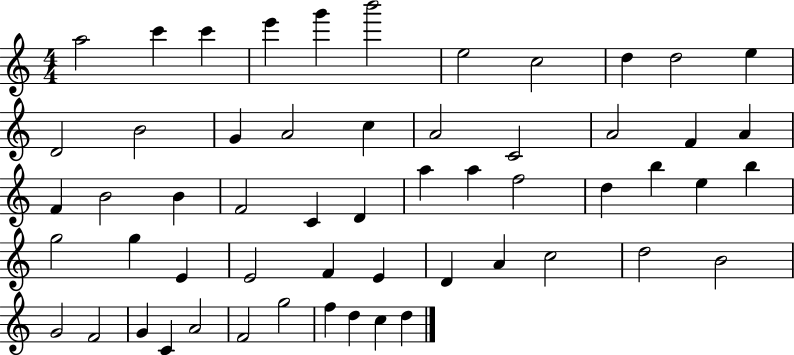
{
  \clef treble
  \numericTimeSignature
  \time 4/4
  \key c \major
  a''2 c'''4 c'''4 | e'''4 g'''4 b'''2 | e''2 c''2 | d''4 d''2 e''4 | \break d'2 b'2 | g'4 a'2 c''4 | a'2 c'2 | a'2 f'4 a'4 | \break f'4 b'2 b'4 | f'2 c'4 d'4 | a''4 a''4 f''2 | d''4 b''4 e''4 b''4 | \break g''2 g''4 e'4 | e'2 f'4 e'4 | d'4 a'4 c''2 | d''2 b'2 | \break g'2 f'2 | g'4 c'4 a'2 | f'2 g''2 | f''4 d''4 c''4 d''4 | \break \bar "|."
}